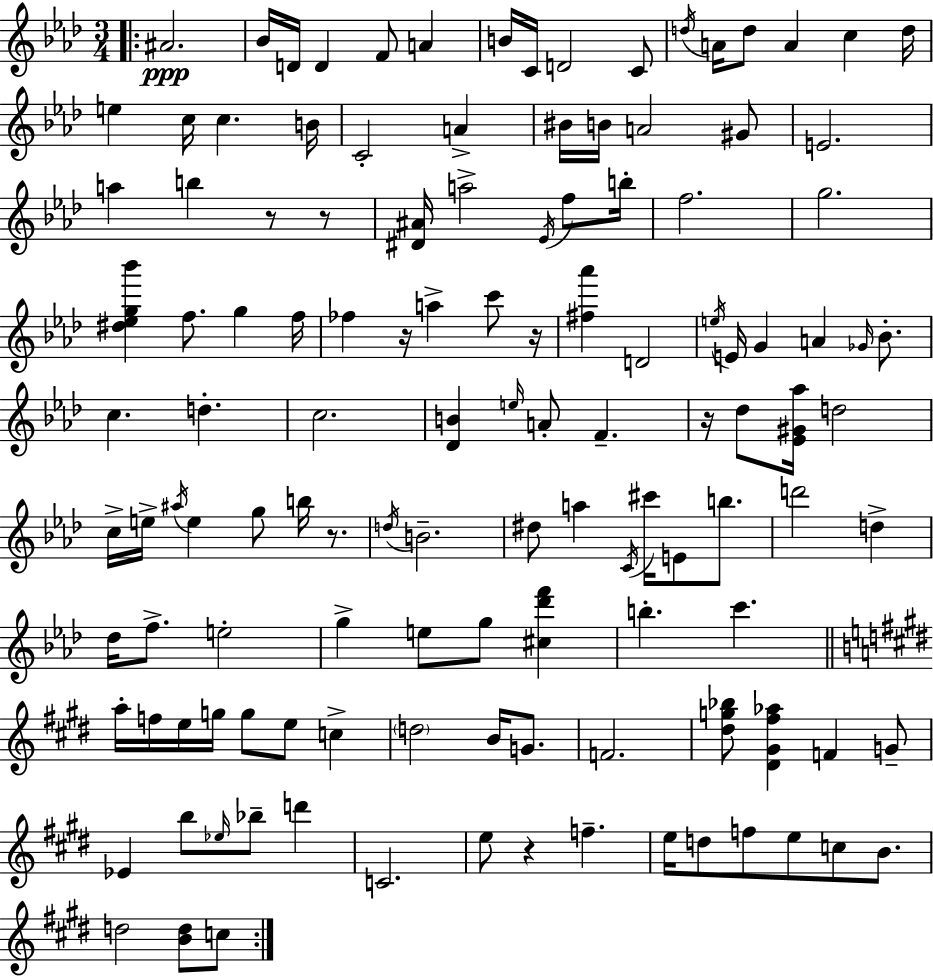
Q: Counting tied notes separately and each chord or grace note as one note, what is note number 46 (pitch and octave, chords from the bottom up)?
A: E5